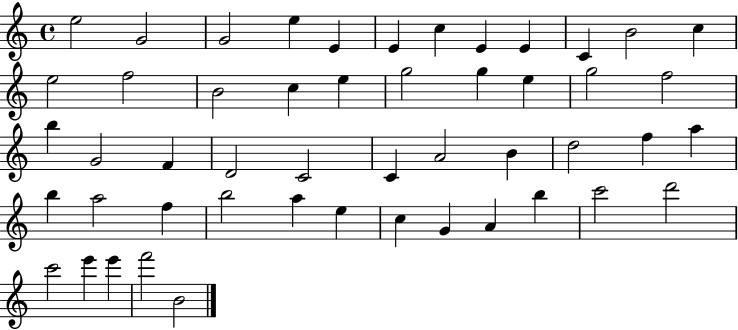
{
  \clef treble
  \time 4/4
  \defaultTimeSignature
  \key c \major
  e''2 g'2 | g'2 e''4 e'4 | e'4 c''4 e'4 e'4 | c'4 b'2 c''4 | \break e''2 f''2 | b'2 c''4 e''4 | g''2 g''4 e''4 | g''2 f''2 | \break b''4 g'2 f'4 | d'2 c'2 | c'4 a'2 b'4 | d''2 f''4 a''4 | \break b''4 a''2 f''4 | b''2 a''4 e''4 | c''4 g'4 a'4 b''4 | c'''2 d'''2 | \break c'''2 e'''4 e'''4 | f'''2 b'2 | \bar "|."
}